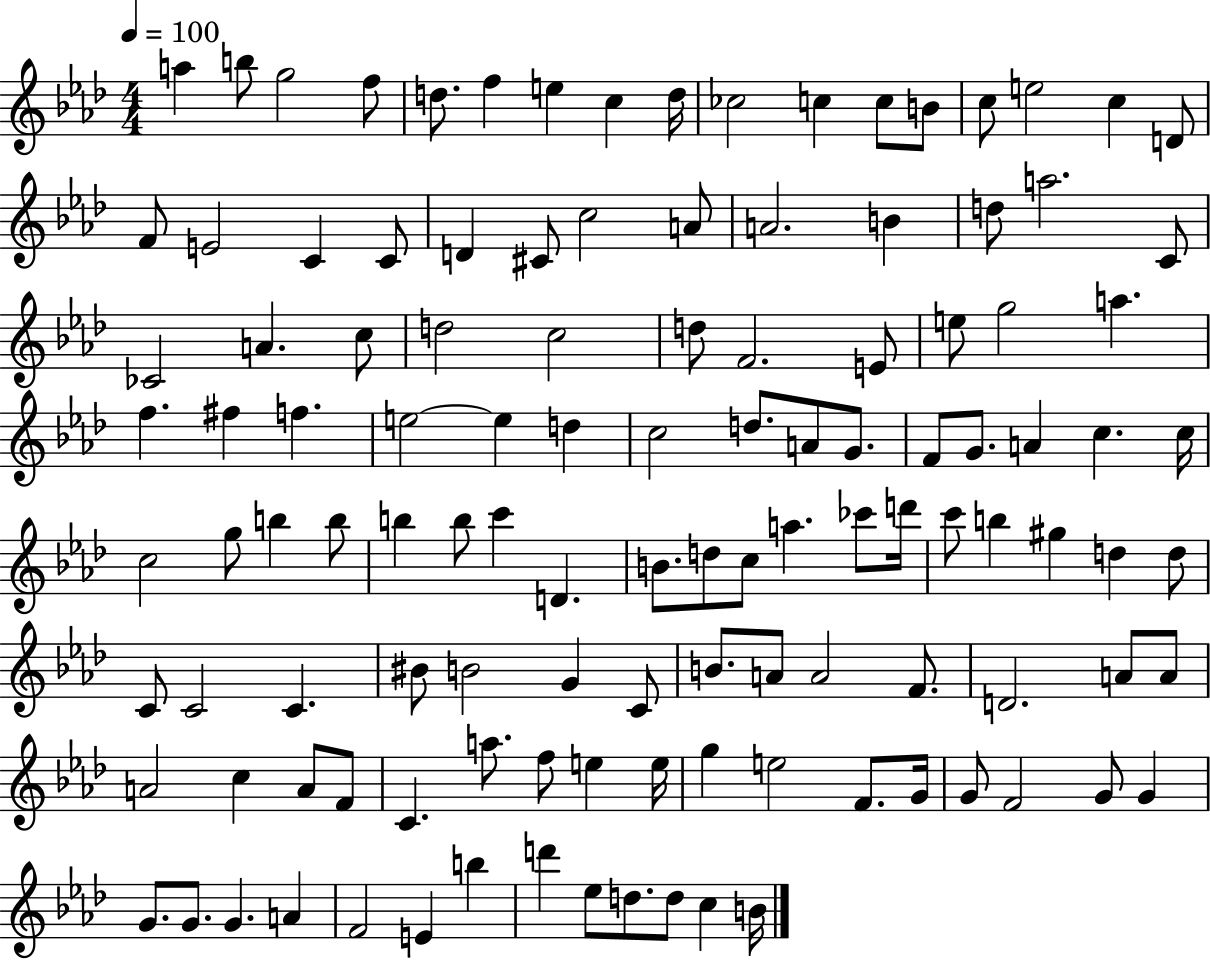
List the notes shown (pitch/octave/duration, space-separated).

A5/q B5/e G5/h F5/e D5/e. F5/q E5/q C5/q D5/s Cb5/h C5/q C5/e B4/e C5/e E5/h C5/q D4/e F4/e E4/h C4/q C4/e D4/q C#4/e C5/h A4/e A4/h. B4/q D5/e A5/h. C4/e Cb4/h A4/q. C5/e D5/h C5/h D5/e F4/h. E4/e E5/e G5/h A5/q. F5/q. F#5/q F5/q. E5/h E5/q D5/q C5/h D5/e. A4/e G4/e. F4/e G4/e. A4/q C5/q. C5/s C5/h G5/e B5/q B5/e B5/q B5/e C6/q D4/q. B4/e. D5/e C5/e A5/q. Cb6/e D6/s C6/e B5/q G#5/q D5/q D5/e C4/e C4/h C4/q. B#4/e B4/h G4/q C4/e B4/e. A4/e A4/h F4/e. D4/h. A4/e A4/e A4/h C5/q A4/e F4/e C4/q. A5/e. F5/e E5/q E5/s G5/q E5/h F4/e. G4/s G4/e F4/h G4/e G4/q G4/e. G4/e. G4/q. A4/q F4/h E4/q B5/q D6/q Eb5/e D5/e. D5/e C5/q B4/s